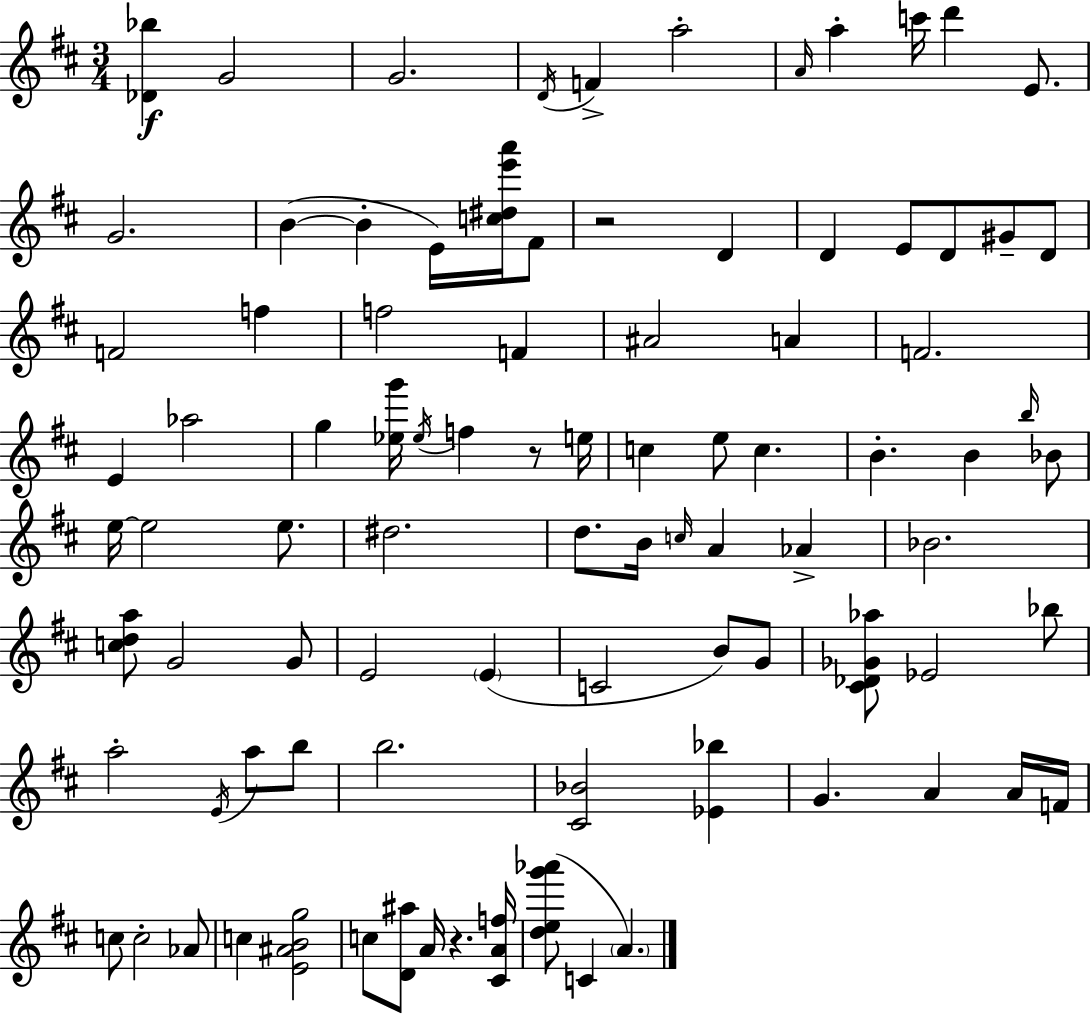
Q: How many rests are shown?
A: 3